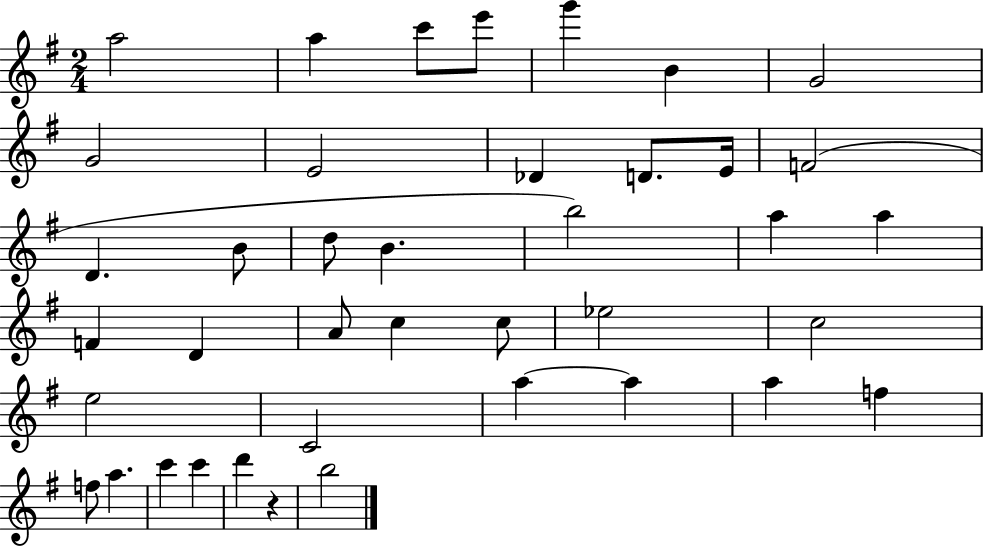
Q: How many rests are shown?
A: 1